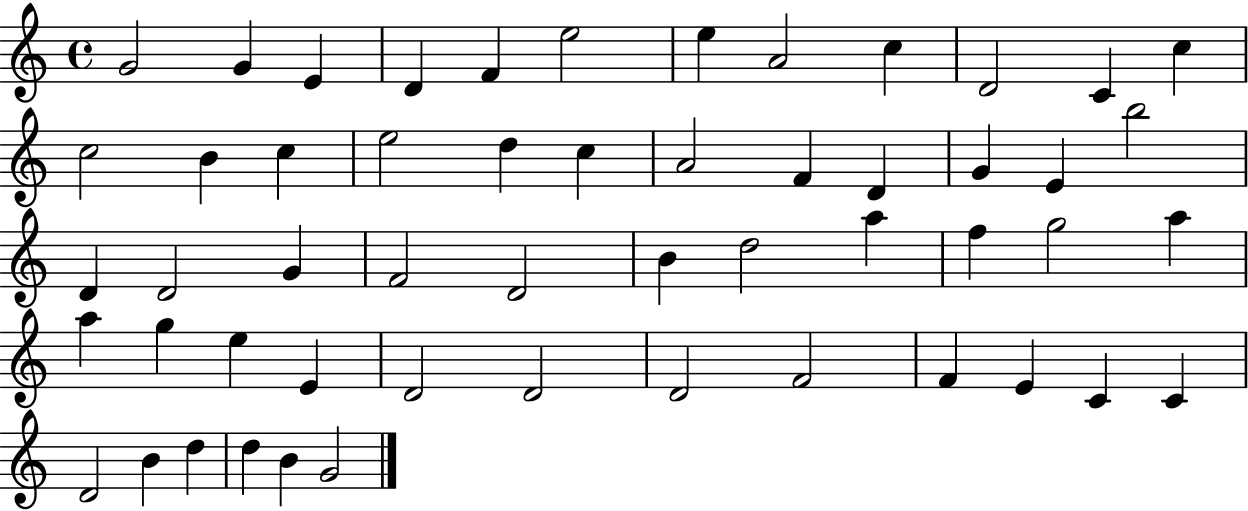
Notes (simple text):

G4/h G4/q E4/q D4/q F4/q E5/h E5/q A4/h C5/q D4/h C4/q C5/q C5/h B4/q C5/q E5/h D5/q C5/q A4/h F4/q D4/q G4/q E4/q B5/h D4/q D4/h G4/q F4/h D4/h B4/q D5/h A5/q F5/q G5/h A5/q A5/q G5/q E5/q E4/q D4/h D4/h D4/h F4/h F4/q E4/q C4/q C4/q D4/h B4/q D5/q D5/q B4/q G4/h